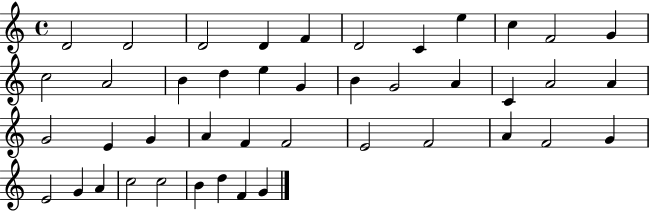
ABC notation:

X:1
T:
M:C
L:1/8
K:C
D4 D4 | D4 D2 F2 | D4 C2 e2 | c2 F4 G2 |
c4 A4 | B2 d2 e2 G2 | B2 G4 A2 | C2 A4 A2 |
G4 E2 G2 | A2 F2 F4 | E4 F4 | A2 F4 G2 |
E4 G2 A2 | c4 c4 | B2 d2 F2 G2 |]